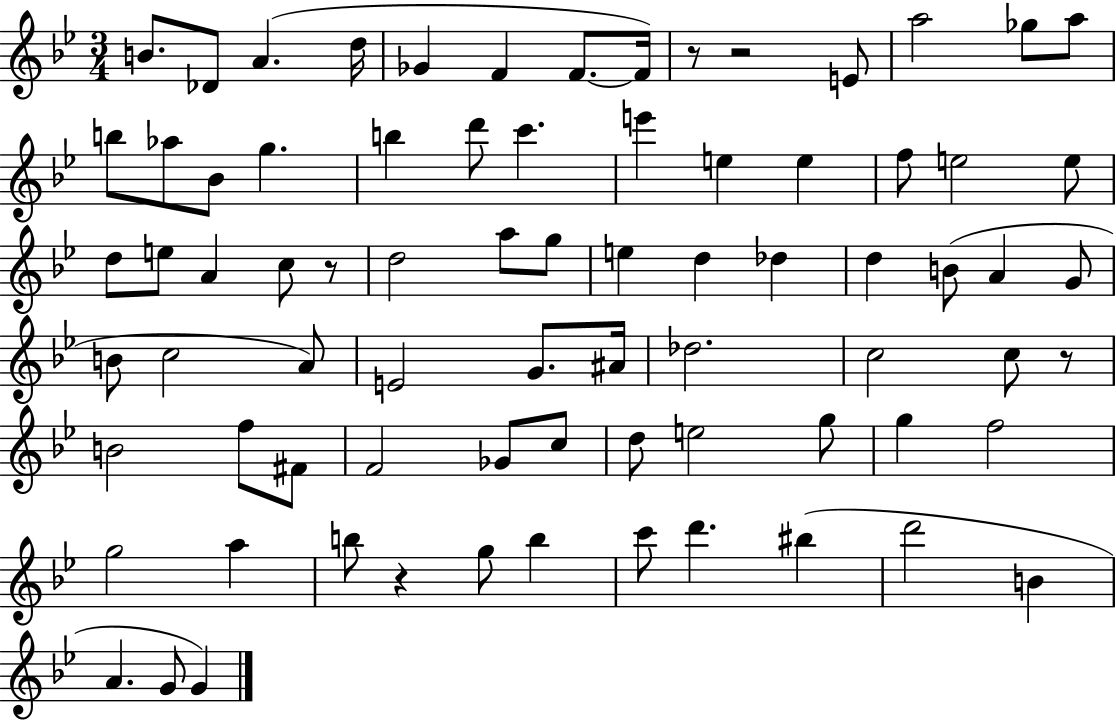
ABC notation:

X:1
T:
M:3/4
L:1/8
K:Bb
=B3/2 _D (A3 =d/2 | _G2 F2 F3/2- F/2) | z z4 =E | a4 _g a |
=b _a _B g3 | =b2 d' c'3 | =e'2 =e2 =e2 | f =e4 =e |
d =e A2 c z | d4 a g | =e2 d2 _d2 | d2 (=B A2 G |
=B c4 A) | =E4 G3/2 ^A/2 | _d6 | c4 c z |
=B4 f ^F | F4 _G c | d =e4 g | g2 f4 |
g4 a2 | =b z2 g =b2 | c' d'3 (^b2 | d'4 =B2 |
A3 G G2) |]